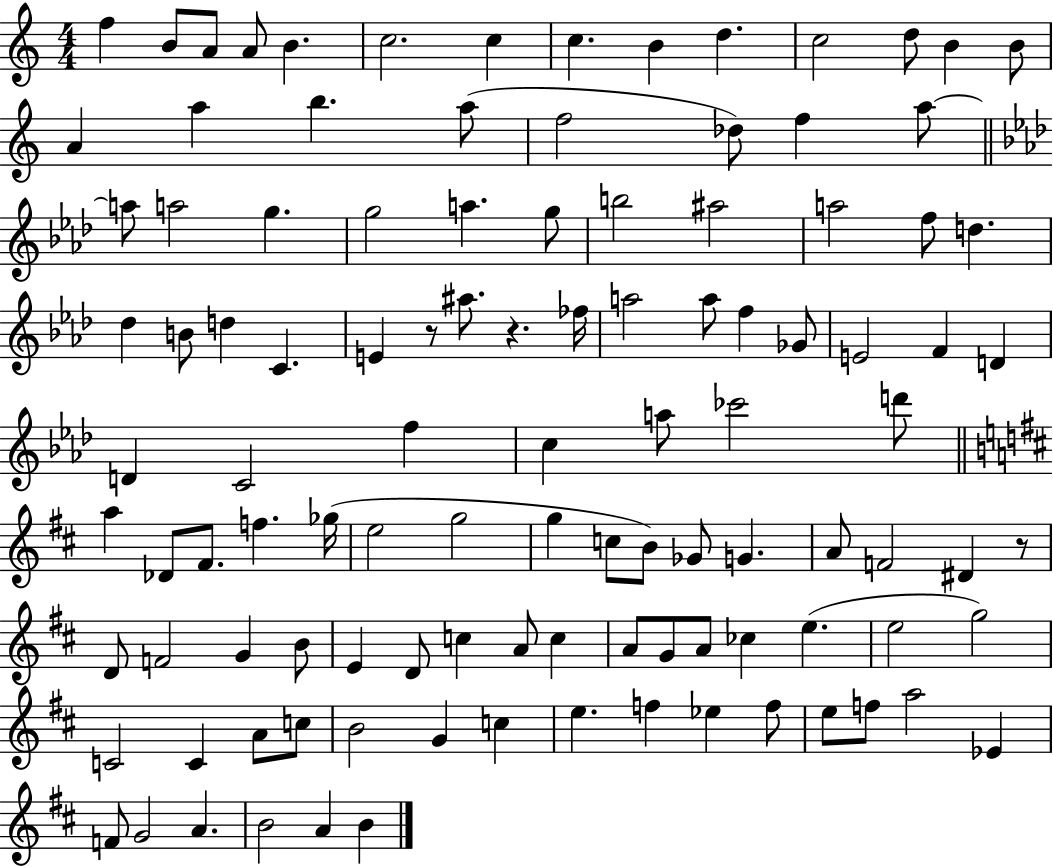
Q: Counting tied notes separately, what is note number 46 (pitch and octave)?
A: F4